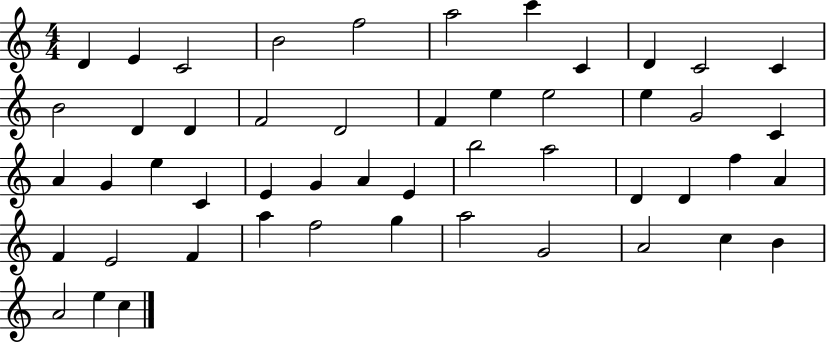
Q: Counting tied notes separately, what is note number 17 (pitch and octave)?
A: F4